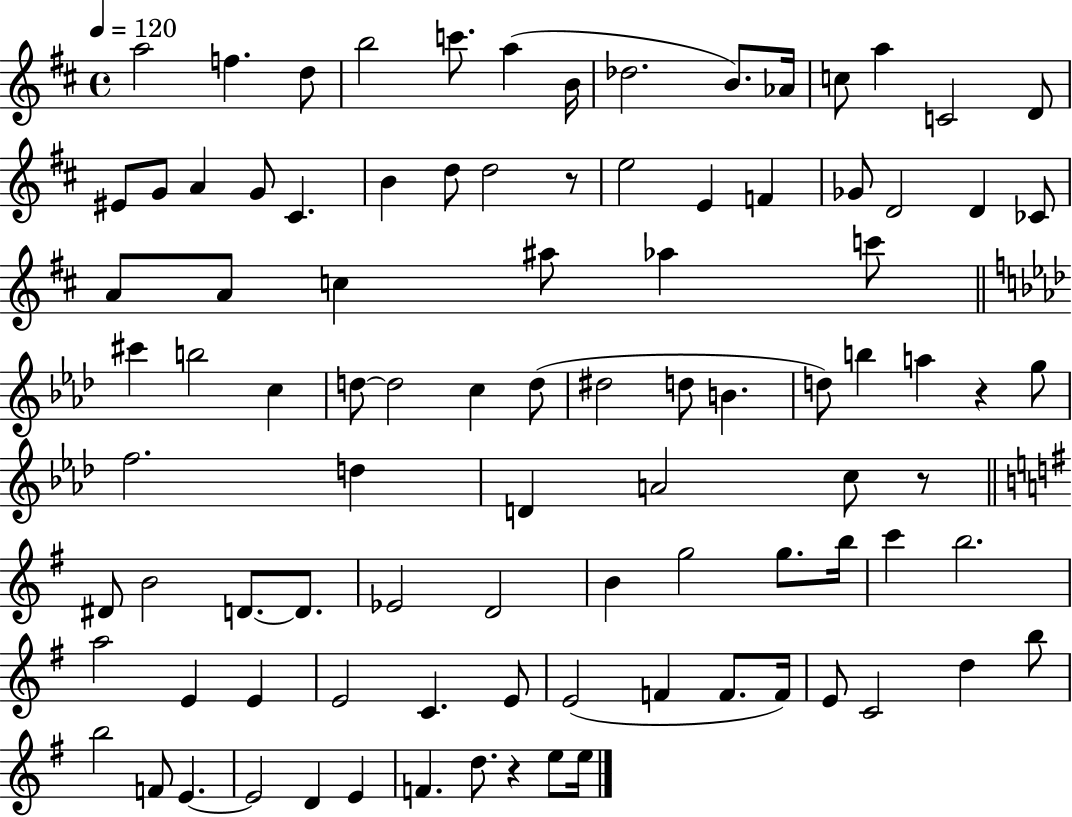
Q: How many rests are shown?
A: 4